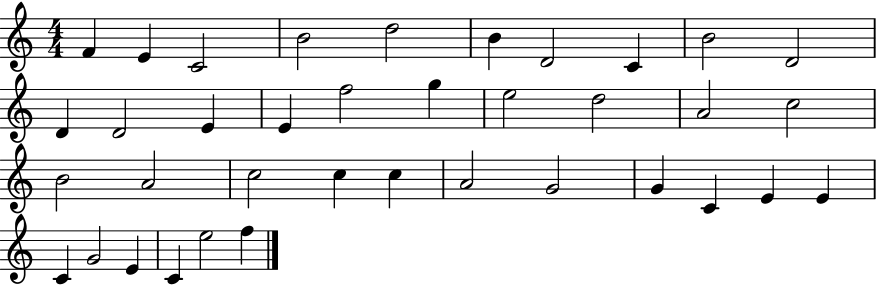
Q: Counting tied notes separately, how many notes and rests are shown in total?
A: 37